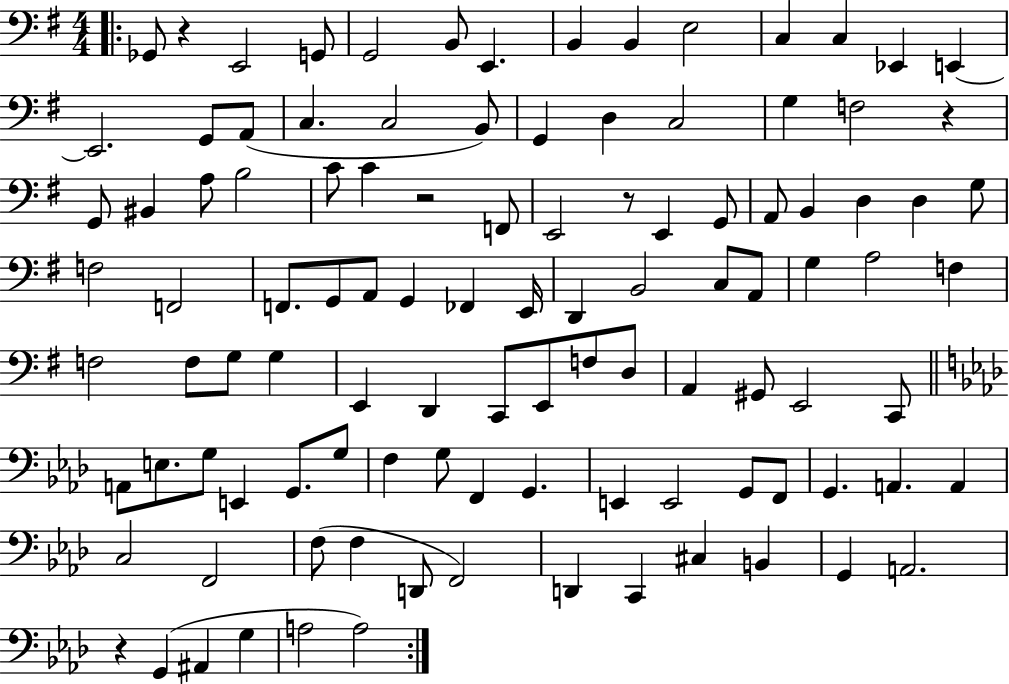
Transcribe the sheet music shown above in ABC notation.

X:1
T:
M:4/4
L:1/8
K:G clef=bass
|: _G,, z2 E,,4 =G,, | G,,4 B,, E,,3 | B,,2 B,,2 E,4 | C,2 C,2 _E,,2 =E,,2- |
E,,6 G,, (A,, | C,3 C,4 B,,) | G,,2 D,2 C,4 | G,2 =F,4 z2 |
G,, ^B,,2 A, =B,4 | C C2 z4 =F,, | E,,4 z E,,2 G,, | A,, B,,2 D,2 D,2 G, |
=F,4 =F,,4 | =F,,3/2 G,, A,, G,,2 _F,,2 E,,/2 | D,,2 B,,4 C, A,, | G,2 A,4 =F,2 |
=F,4 =F, G, G,2 | E,,2 D,,2 C,, E,, =F, D, | A,,2 ^G,, E,,4 C,, ||
K:Fm clef=bass
=A,, =E,3/2 G, =E,,2 G,,3/2 G, | F,2 G, F,,2 G,,3 | =E,,2 =E,,4 G,, F,, | G,,3 =A,,3 =A,,2 |
C,4 F,,4 | (F, F,2 =D,, F,,4) | =D,,2 C,,2 ^C,2 =B,,2 | G,,2 =A,,6 |
z2 (G,,2 ^A,,2 G,2 | =A,4 =A,4) :|